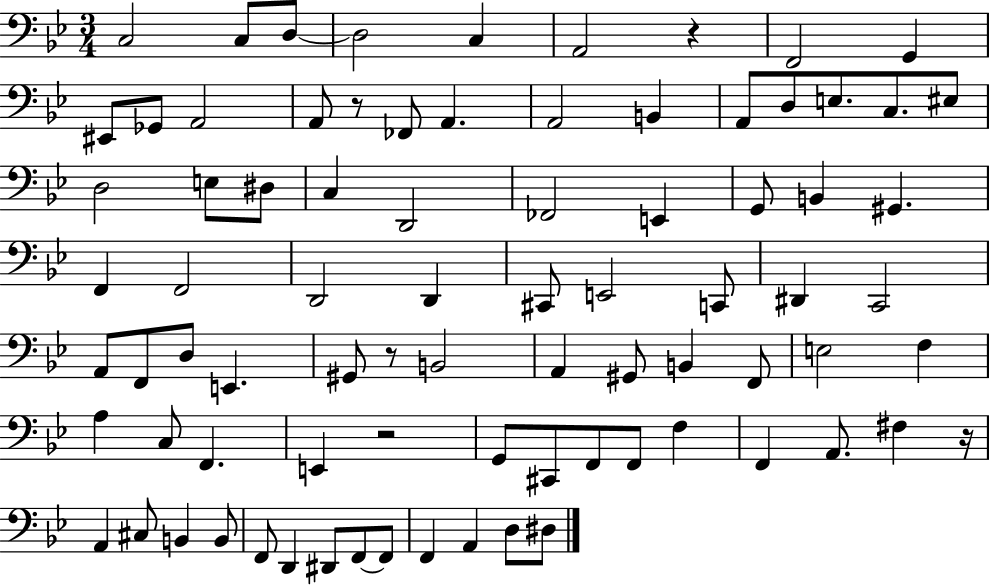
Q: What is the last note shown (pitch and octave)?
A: D#3